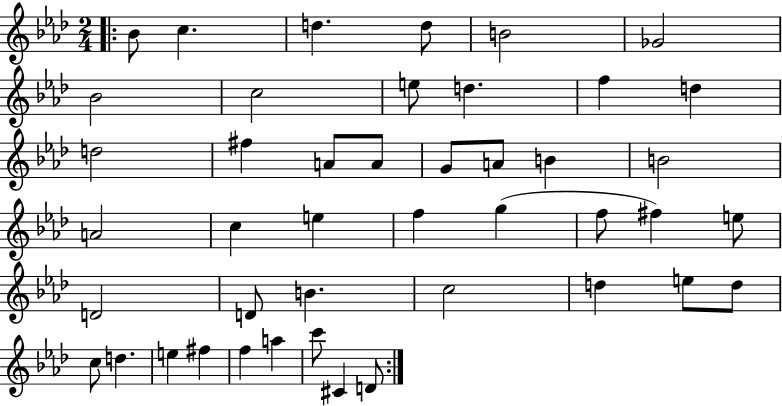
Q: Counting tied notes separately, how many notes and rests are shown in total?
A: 44